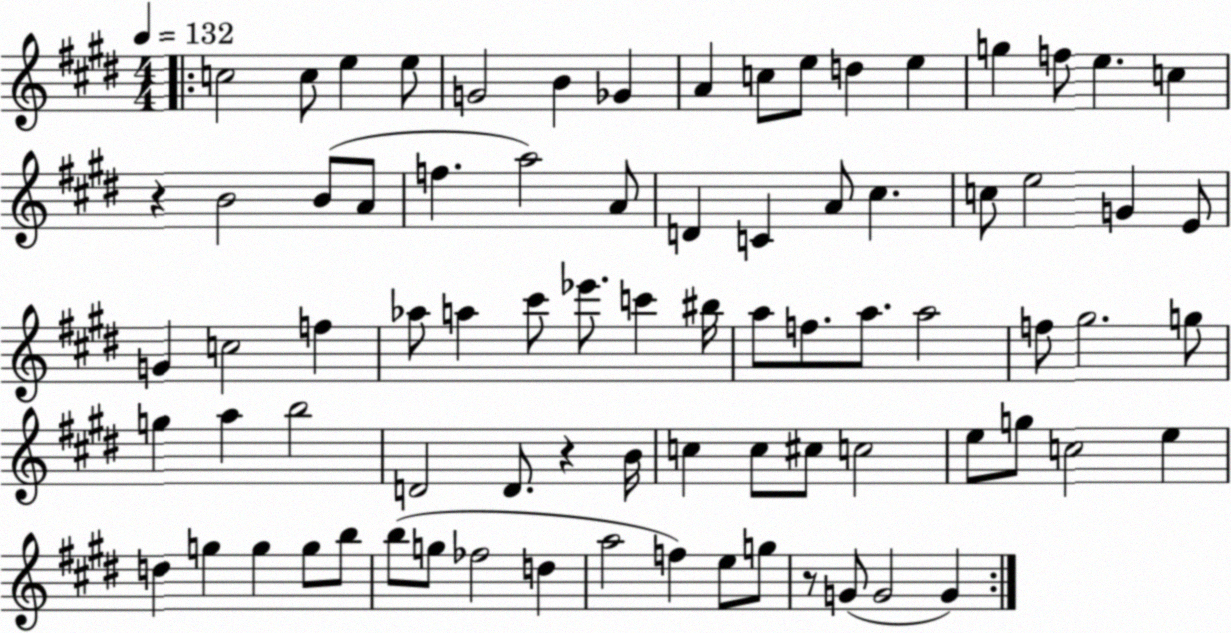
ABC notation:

X:1
T:
M:4/4
L:1/8
Q:1/4=132
K:E
|: =c4 =c e2 e | =G4 B2 _G2 | A2 =c e =d2 e2 | =g2 =f e3 =c2 |
z2 B4 (B A | =f3 a4) A | =D2 =C2 A ^c3 | =c e4 =G2 E |
=G2 =c4 =f2 | _a =a2 c' _e'3/2 =c'2 ^b/2 | a =f3/2 a3/2 a4 | =f g6 =g |
=g2 a2 b4 | =D4 =D3/2 z2 B/2 | =c2 =c ^c =c4 | e =g =c4 e2 |
=d2 =g2 =g2 =g b | (b =g _f4 =d2 | a4 =f2) e =g | z (=G =G4 =G2) :|